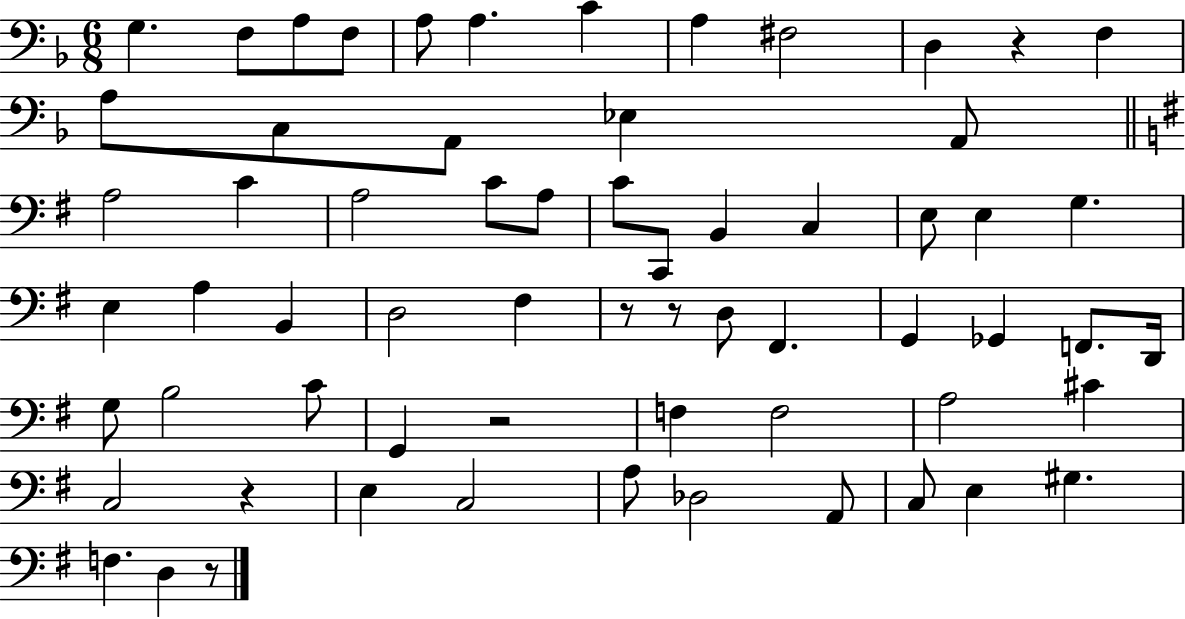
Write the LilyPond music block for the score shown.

{
  \clef bass
  \numericTimeSignature
  \time 6/8
  \key f \major
  g4. f8 a8 f8 | a8 a4. c'4 | a4 fis2 | d4 r4 f4 | \break a8 c8 a,8 ees4 a,8 | \bar "||" \break \key g \major a2 c'4 | a2 c'8 a8 | c'8 c,8 b,4 c4 | e8 e4 g4. | \break e4 a4 b,4 | d2 fis4 | r8 r8 d8 fis,4. | g,4 ges,4 f,8. d,16 | \break g8 b2 c'8 | g,4 r2 | f4 f2 | a2 cis'4 | \break c2 r4 | e4 c2 | a8 des2 a,8 | c8 e4 gis4. | \break f4. d4 r8 | \bar "|."
}